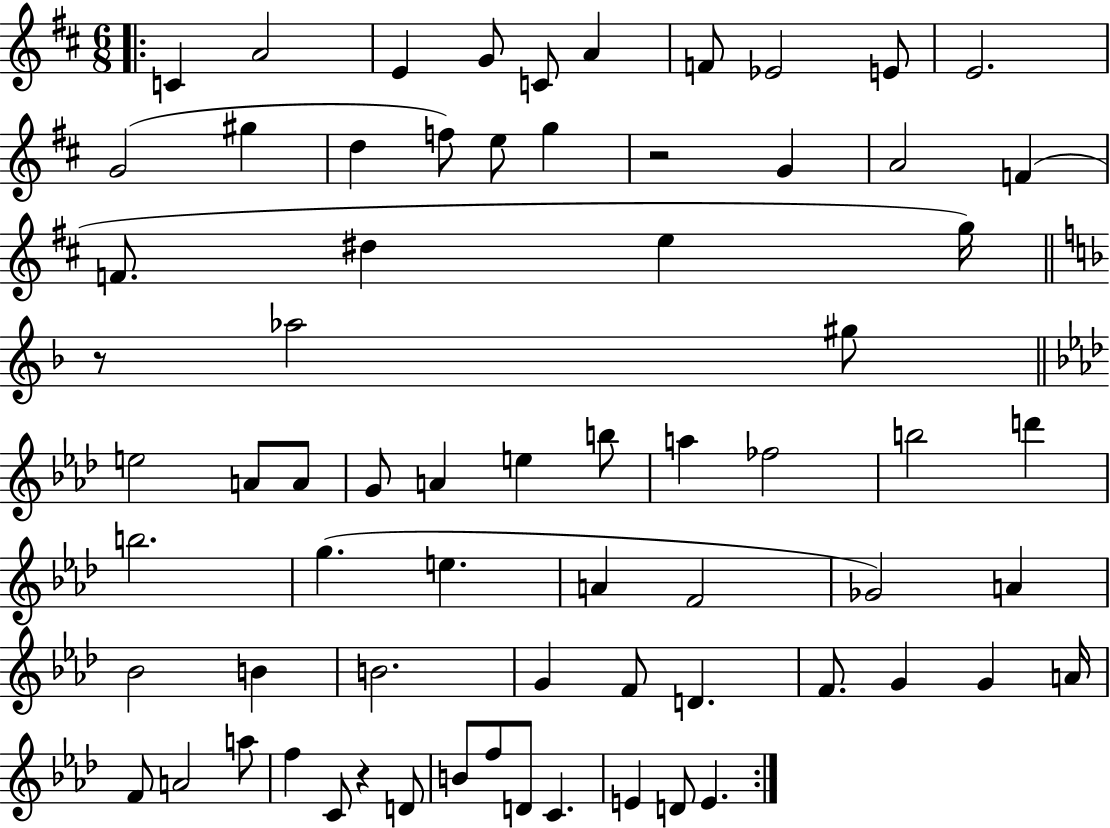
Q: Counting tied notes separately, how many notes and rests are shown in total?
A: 69